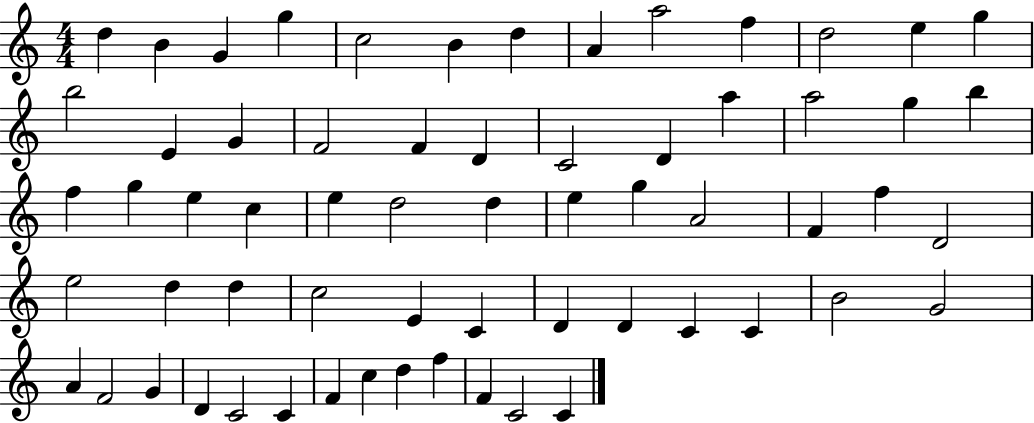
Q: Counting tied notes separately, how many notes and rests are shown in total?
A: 63